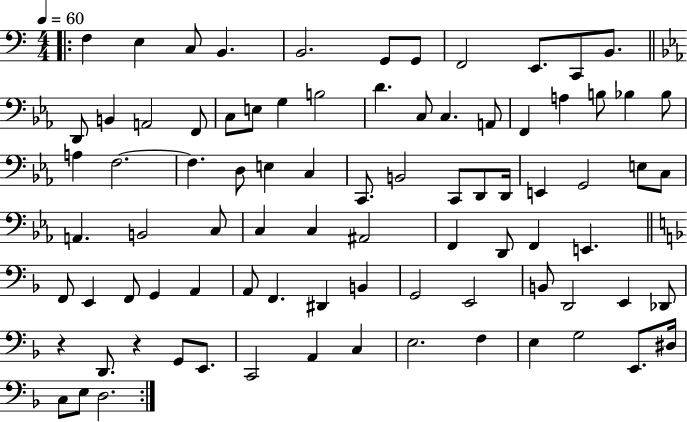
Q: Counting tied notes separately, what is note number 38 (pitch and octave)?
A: D2